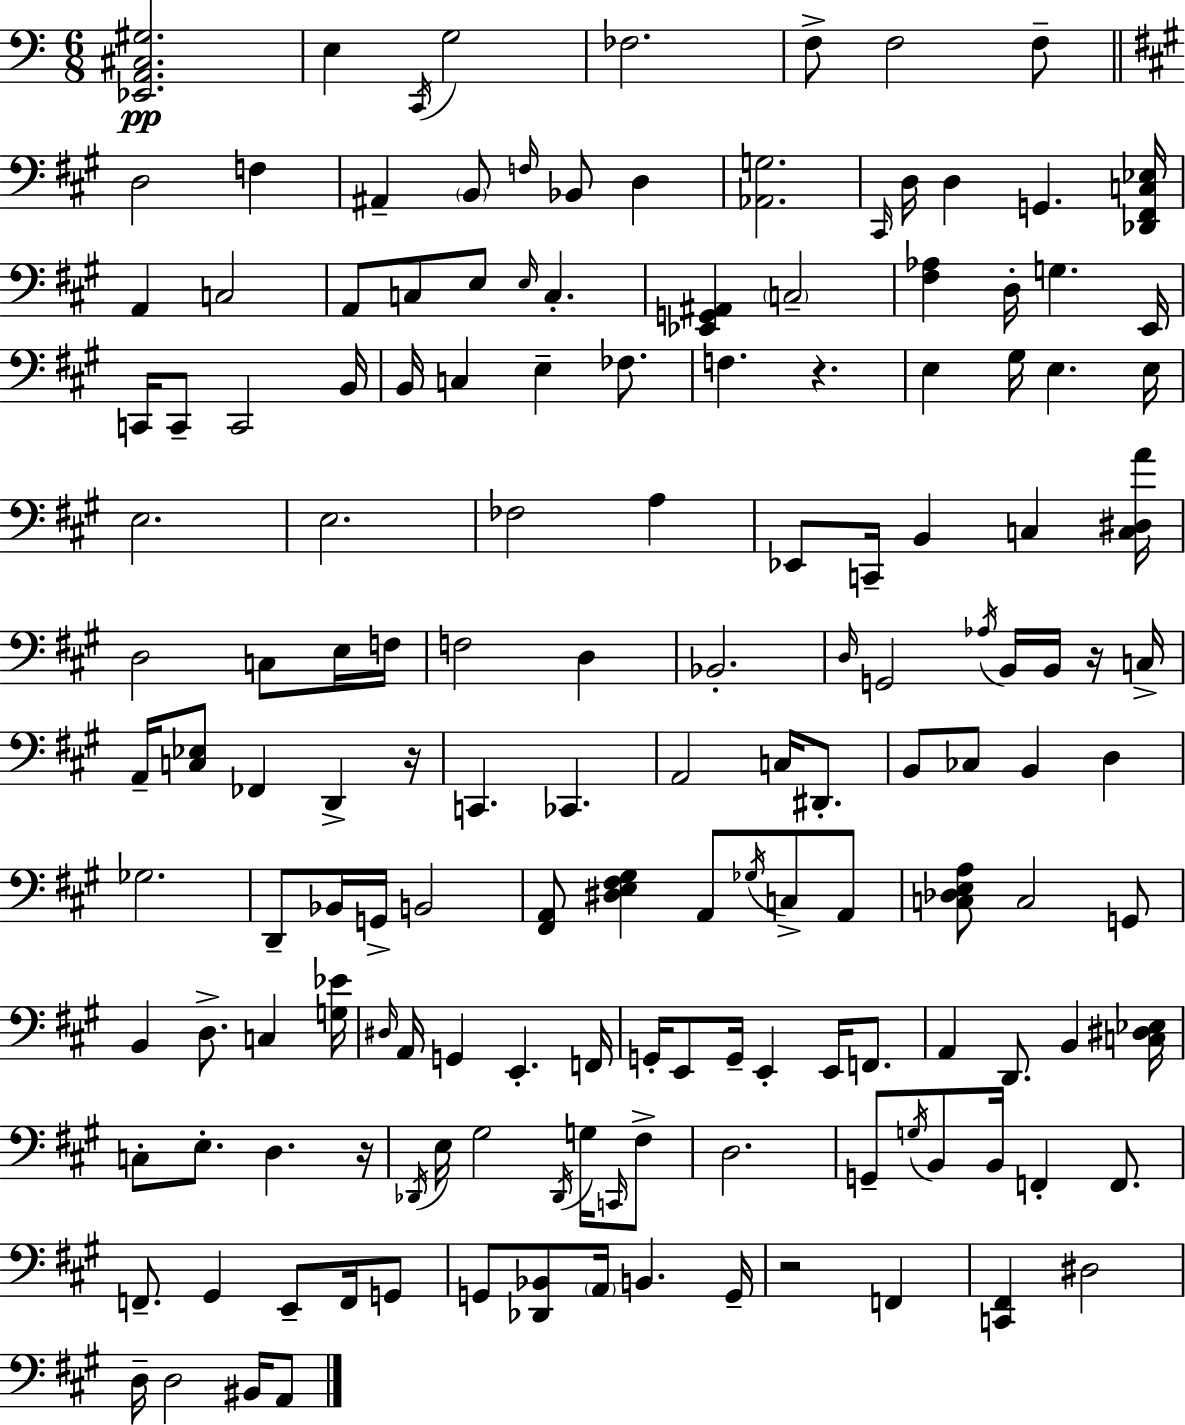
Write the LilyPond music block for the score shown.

{
  \clef bass
  \numericTimeSignature
  \time 6/8
  \key a \minor
  <ees, a, cis gis>2.\pp | e4 \acciaccatura { c,16 } g2 | fes2. | f8-> f2 f8-- | \break \bar "||" \break \key a \major d2 f4 | ais,4-- \parenthesize b,8 \grace { f16 } bes,8 d4 | <aes, g>2. | \grace { cis,16 } d16 d4 g,4. <des, fis, c ees>16 | \break a,4 c2 | a,8 c8 e8 \grace { e16 } c4.-. | <ees, g, ais,>4 \parenthesize c2-- | <fis aes>4 d16-. g4. e,16 | \break c,16 c,8-- c,2 b,16 | b,16 c4 e4-- fes8. | f4. r4. | e4 gis16 e4. e16 | \break e2. | e2. | fes2 a4 | ees,8 c,16-- b,4 c4 <c dis a'>16 | \break d2 c8 e16 f16 | f2 d4 | bes,2.-. | \grace { d16 } g,2 \acciaccatura { aes16 } b,16 b,16 r16 c16-> | \break a,16-- <c ees>8 fes,4 d,4-> r16 | c,4. ces,4. | a,2 c16 dis,8.-. | b,8 ces8 b,4 d4 | \break ges2. | d,8-- bes,16 g,16-> b,2 | <fis, a,>8 <dis e fis gis>4 a,8 \acciaccatura { ges16 } c8-> a,8 | <c des e a>8 c2 g,8 | \break b,4 d8.-> c4 <g ees'>16 | \grace { dis16 } a,16 g,4 e,4.-. f,16 | g,16-. e,8 g,16-- e,4-. e,16 f,8. | a,4 d,8. b,4 <c dis ees>16 | \break c8-. e8.-. d4. r16 | \acciaccatura { des,16 } e16 gis2 \acciaccatura { des,16 } g16 \grace { c,16 } fis8-> | d2. | g,8-- \acciaccatura { g16 } b,8 b,16 f,4-. f,8. | \break f,8.-- gis,4 e,8-- f,16 g,8 | g,8 <des, bes,>8 \parenthesize a,16 b,4. g,16-- | r2 f,4 | <c, fis,>4 dis2 | \break d16-- d2 bis,16 a,8 | \bar "|."
}